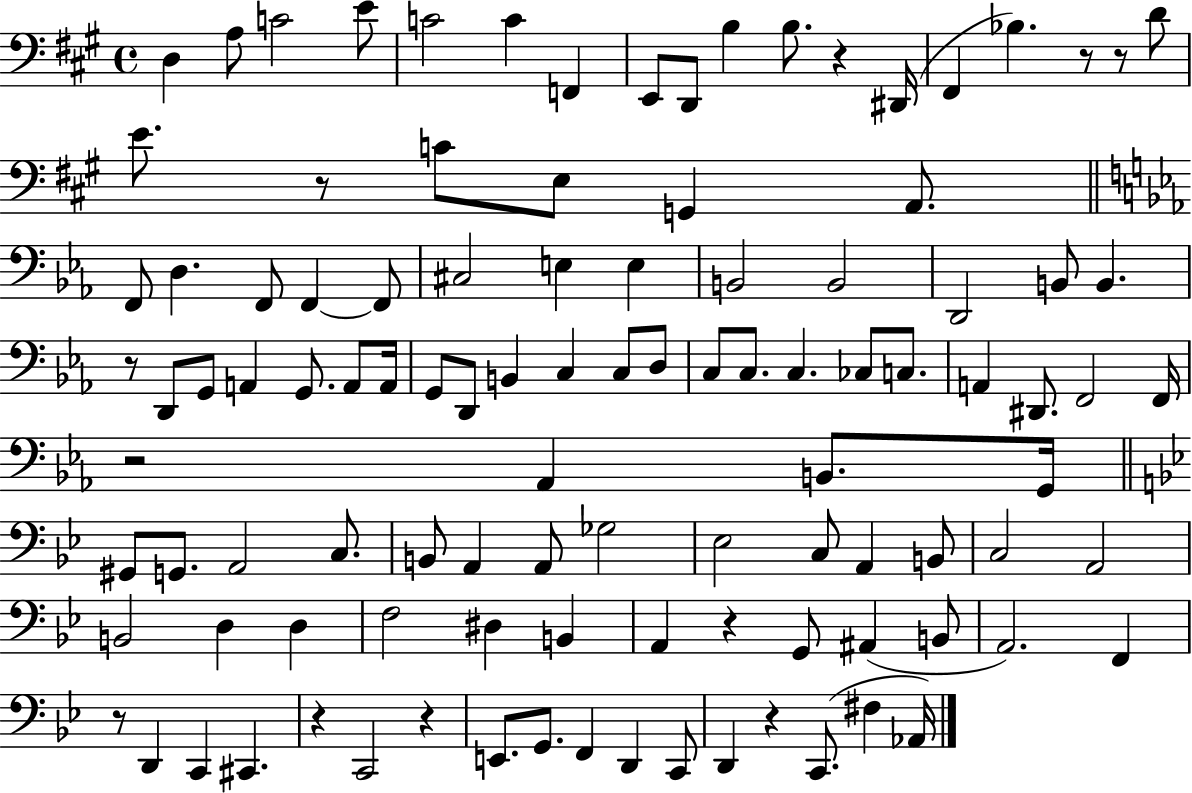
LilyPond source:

{
  \clef bass
  \time 4/4
  \defaultTimeSignature
  \key a \major
  d4 a8 c'2 e'8 | c'2 c'4 f,4 | e,8 d,8 b4 b8. r4 dis,16( | fis,4 bes4.) r8 r8 d'8 | \break e'8. r8 c'8 e8 g,4 a,8. | \bar "||" \break \key ees \major f,8 d4. f,8 f,4~ f,8 | cis2 e4 e4 | b,2 b,2 | d,2 b,8 b,4. | \break r8 d,8 g,8 a,4 g,8. a,8 a,16 | g,8 d,8 b,4 c4 c8 d8 | c8 c8. c4. ces8 c8. | a,4 dis,8. f,2 f,16 | \break r2 aes,4 b,8. g,16 | \bar "||" \break \key bes \major gis,8 g,8. a,2 c8. | b,8 a,4 a,8 ges2 | ees2 c8 a,4 b,8 | c2 a,2 | \break b,2 d4 d4 | f2 dis4 b,4 | a,4 r4 g,8 ais,4( b,8 | a,2.) f,4 | \break r8 d,4 c,4 cis,4. | r4 c,2 r4 | e,8. g,8. f,4 d,4 c,8 | d,4 r4 c,8.( fis4 aes,16) | \break \bar "|."
}